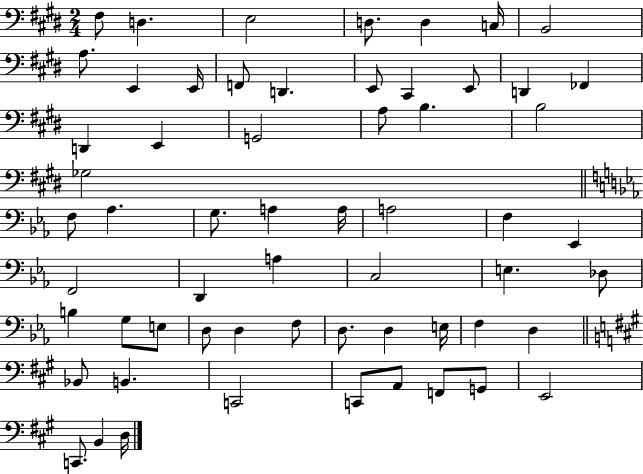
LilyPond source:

{
  \clef bass
  \numericTimeSignature
  \time 2/4
  \key e \major
  fis8 d4. | e2 | d8. d4 c16 | b,2 | \break a8. e,4 e,16 | f,8 d,4. | e,8 cis,4 e,8 | d,4 fes,4 | \break d,4 e,4 | g,2 | a8 b4. | b2 | \break ges2 | \bar "||" \break \key c \minor f8 aes4. | g8. a4 a16 | a2 | f4 ees,4 | \break f,2 | d,4 a4 | c2 | e4. des8 | \break b4 g8 e8 | d8 d4 f8 | d8. d4 e16 | f4 d4 | \break \bar "||" \break \key a \major bes,8 b,4. | c,2 | c,8 a,8 f,8 g,8 | e,2 | \break c,8. b,4 d16 | \bar "|."
}